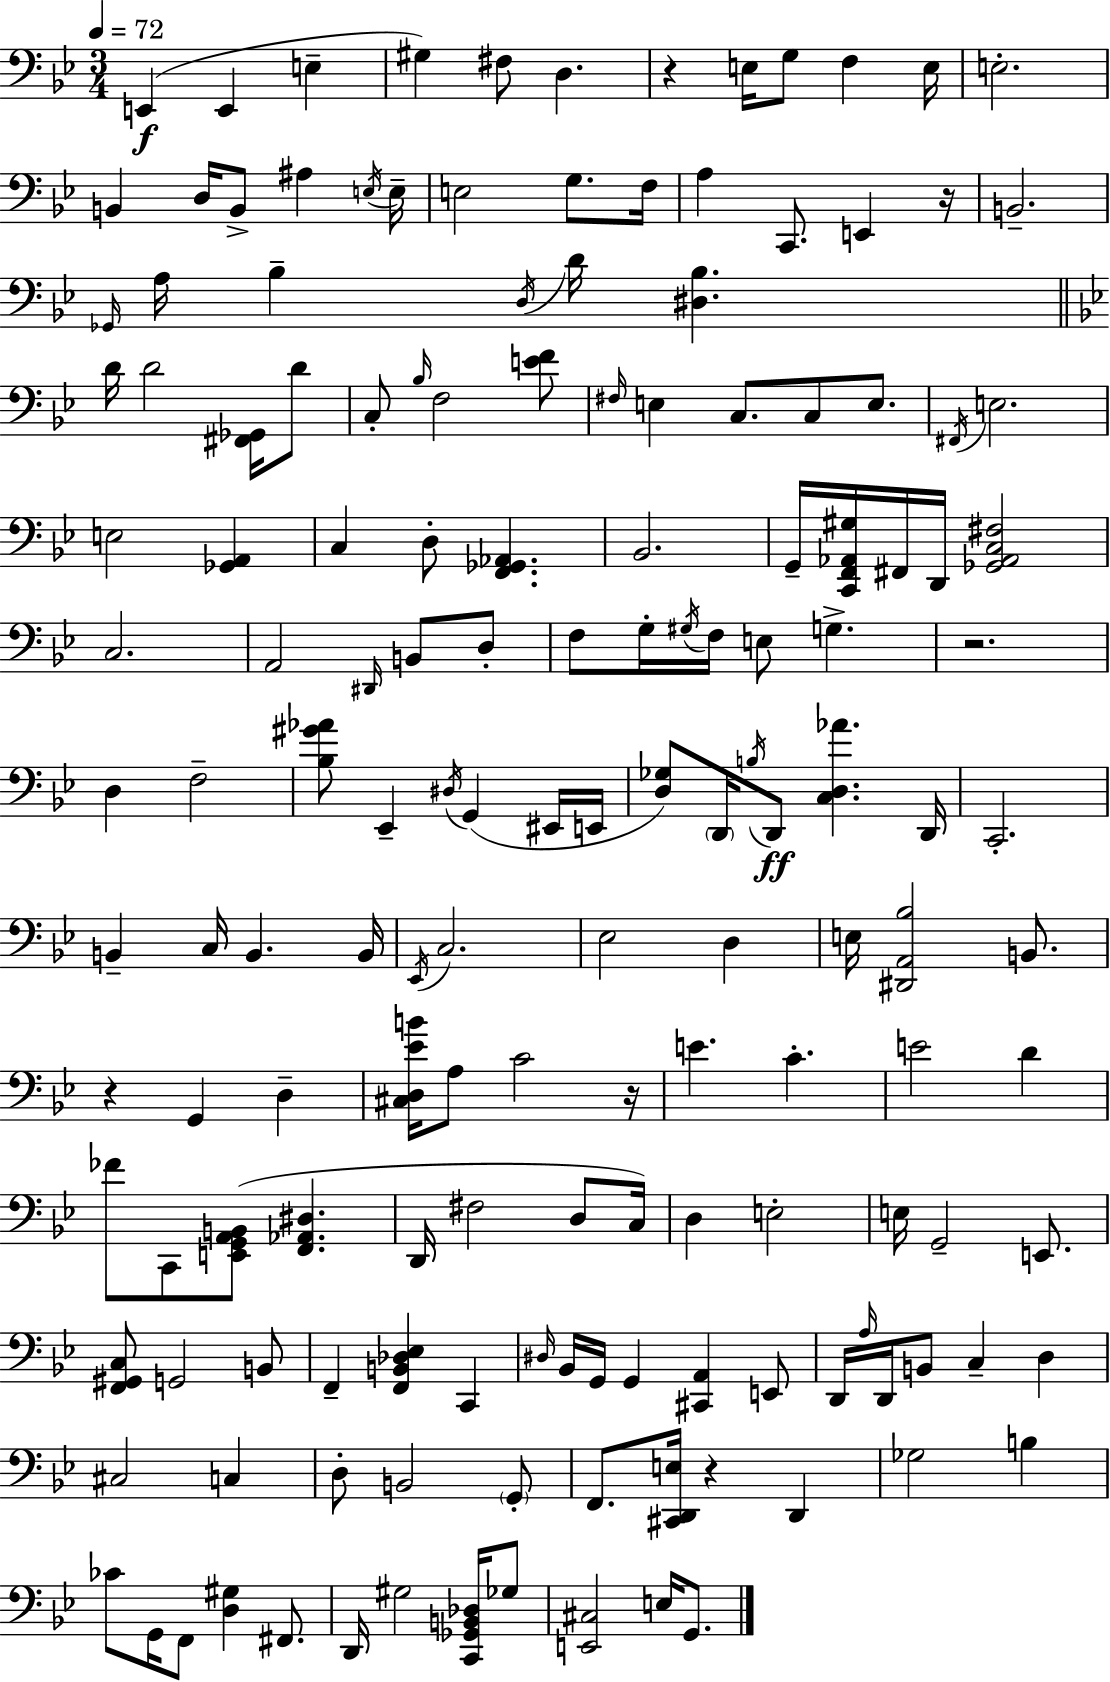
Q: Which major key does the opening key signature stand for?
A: Bb major